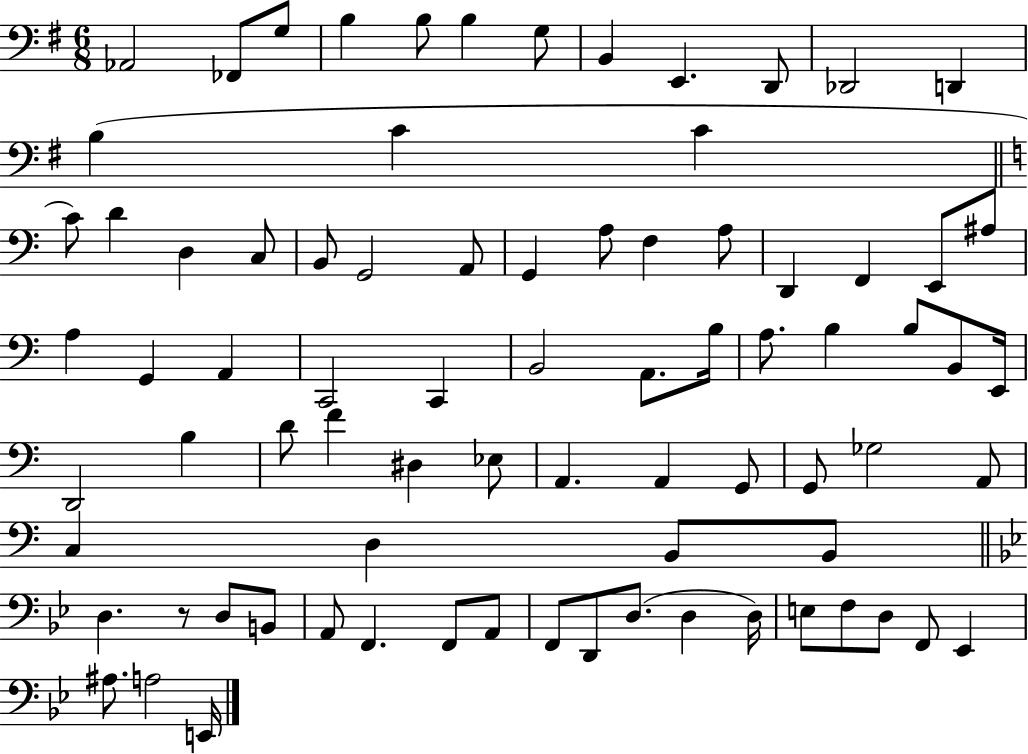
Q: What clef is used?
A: bass